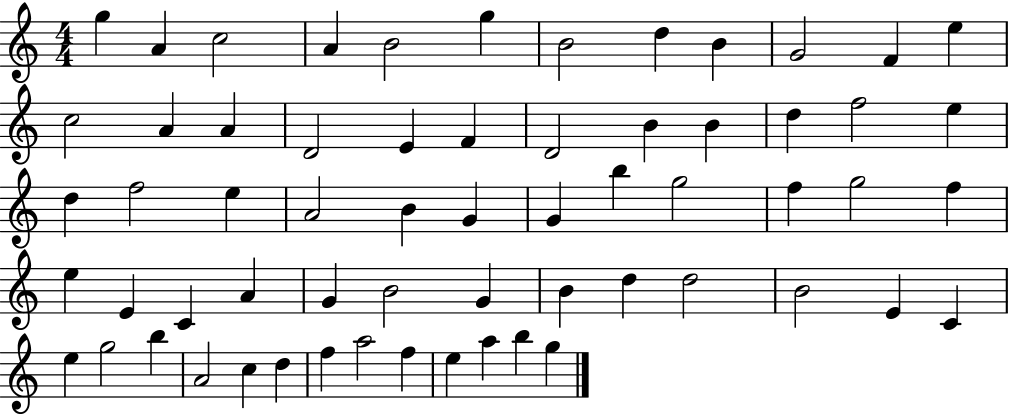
G5/q A4/q C5/h A4/q B4/h G5/q B4/h D5/q B4/q G4/h F4/q E5/q C5/h A4/q A4/q D4/h E4/q F4/q D4/h B4/q B4/q D5/q F5/h E5/q D5/q F5/h E5/q A4/h B4/q G4/q G4/q B5/q G5/h F5/q G5/h F5/q E5/q E4/q C4/q A4/q G4/q B4/h G4/q B4/q D5/q D5/h B4/h E4/q C4/q E5/q G5/h B5/q A4/h C5/q D5/q F5/q A5/h F5/q E5/q A5/q B5/q G5/q